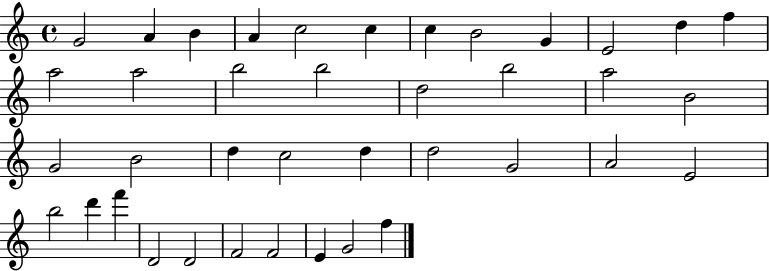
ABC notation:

X:1
T:
M:C
L:1/8
K:C
G4 A2 B2 | A2 c4 c2 | c2 B4 G2 | E4 d2 f2 |
a4 a4 | b4 b4 | d4 b4 | a4 B4 |
G4 B4 | d2 c4 d2 | d4 G4 | A4 E4 |
b4 d'2 f'2 | D4 D4 | F4 F4 | E2 G4 f2 |]